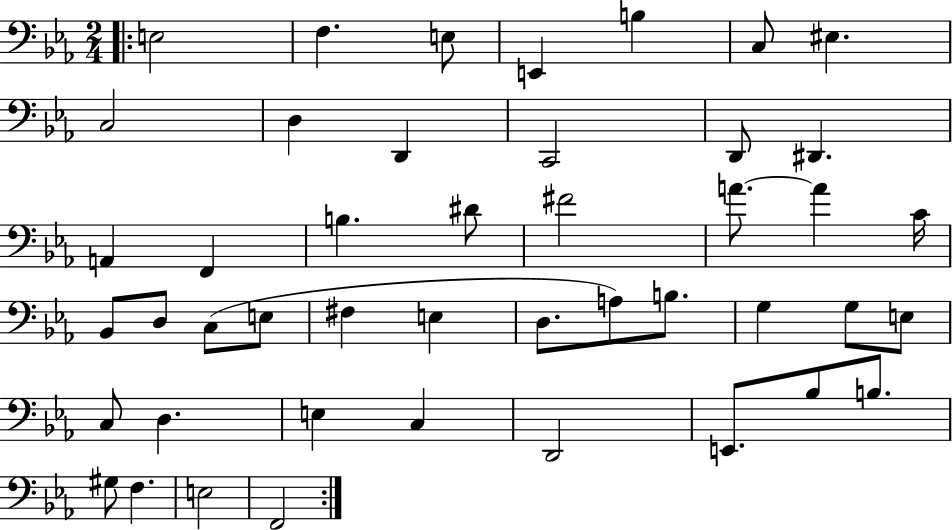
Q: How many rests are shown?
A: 0